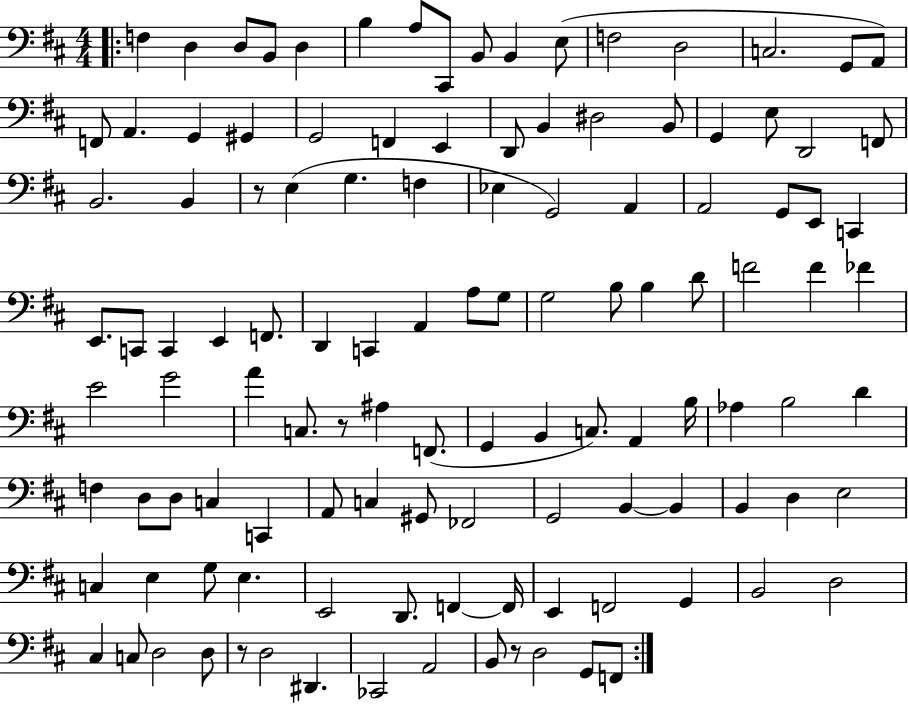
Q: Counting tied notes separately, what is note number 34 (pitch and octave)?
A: E3